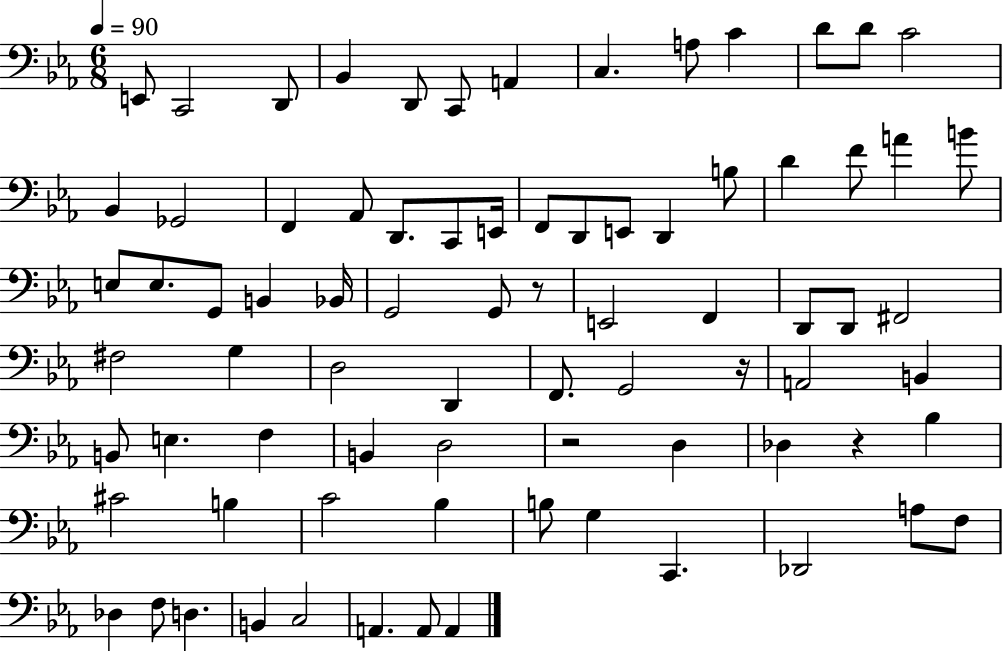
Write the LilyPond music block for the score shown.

{
  \clef bass
  \numericTimeSignature
  \time 6/8
  \key ees \major
  \tempo 4 = 90
  e,8 c,2 d,8 | bes,4 d,8 c,8 a,4 | c4. a8 c'4 | d'8 d'8 c'2 | \break bes,4 ges,2 | f,4 aes,8 d,8. c,8 e,16 | f,8 d,8 e,8 d,4 b8 | d'4 f'8 a'4 b'8 | \break e8 e8. g,8 b,4 bes,16 | g,2 g,8 r8 | e,2 f,4 | d,8 d,8 fis,2 | \break fis2 g4 | d2 d,4 | f,8. g,2 r16 | a,2 b,4 | \break b,8 e4. f4 | b,4 d2 | r2 d4 | des4 r4 bes4 | \break cis'2 b4 | c'2 bes4 | b8 g4 c,4. | des,2 a8 f8 | \break des4 f8 d4. | b,4 c2 | a,4. a,8 a,4 | \bar "|."
}